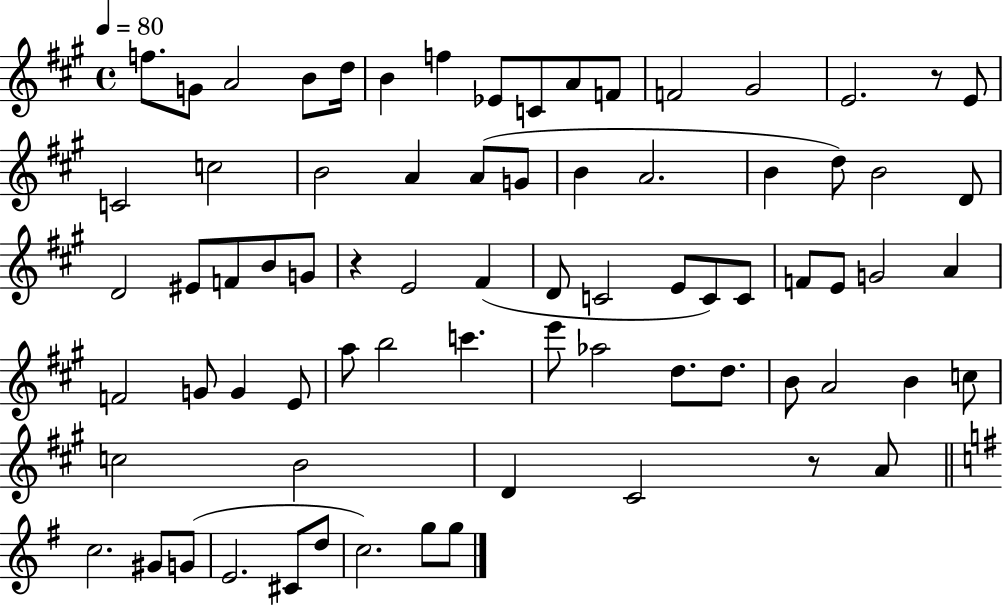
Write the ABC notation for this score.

X:1
T:
M:C
L:1/8
Q:1/4=80
K:A
=f3/2 =G A4 B d/2 | B2 =f2 _E =C A =F | =F4 G4 | E6 z E |
=C4 =c4 | B4 A2 (A =G | B2 A6 | B2 d) B4 D |
D4 ^E =F B =G | z2 E4 (F2 | D =C4 E =C) =C | =F E =G4 A2 |
=F4 =G =G2 E | a b4 =c'3 | e' _a4 d3/2 d3/2 | B A4 B2 =c |
=c4 B4 | D2 C4 z A ||
K:G
c6 ^G (=G | E6 ^C d | c6) g g |]